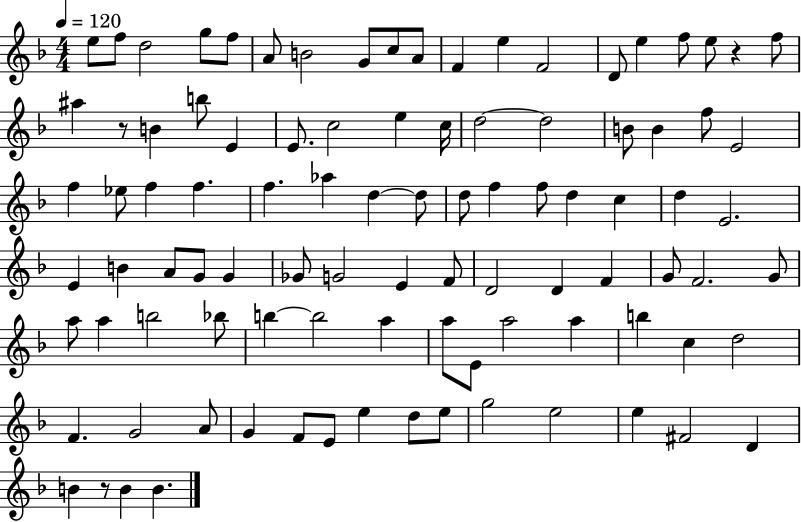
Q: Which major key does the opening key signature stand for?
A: F major